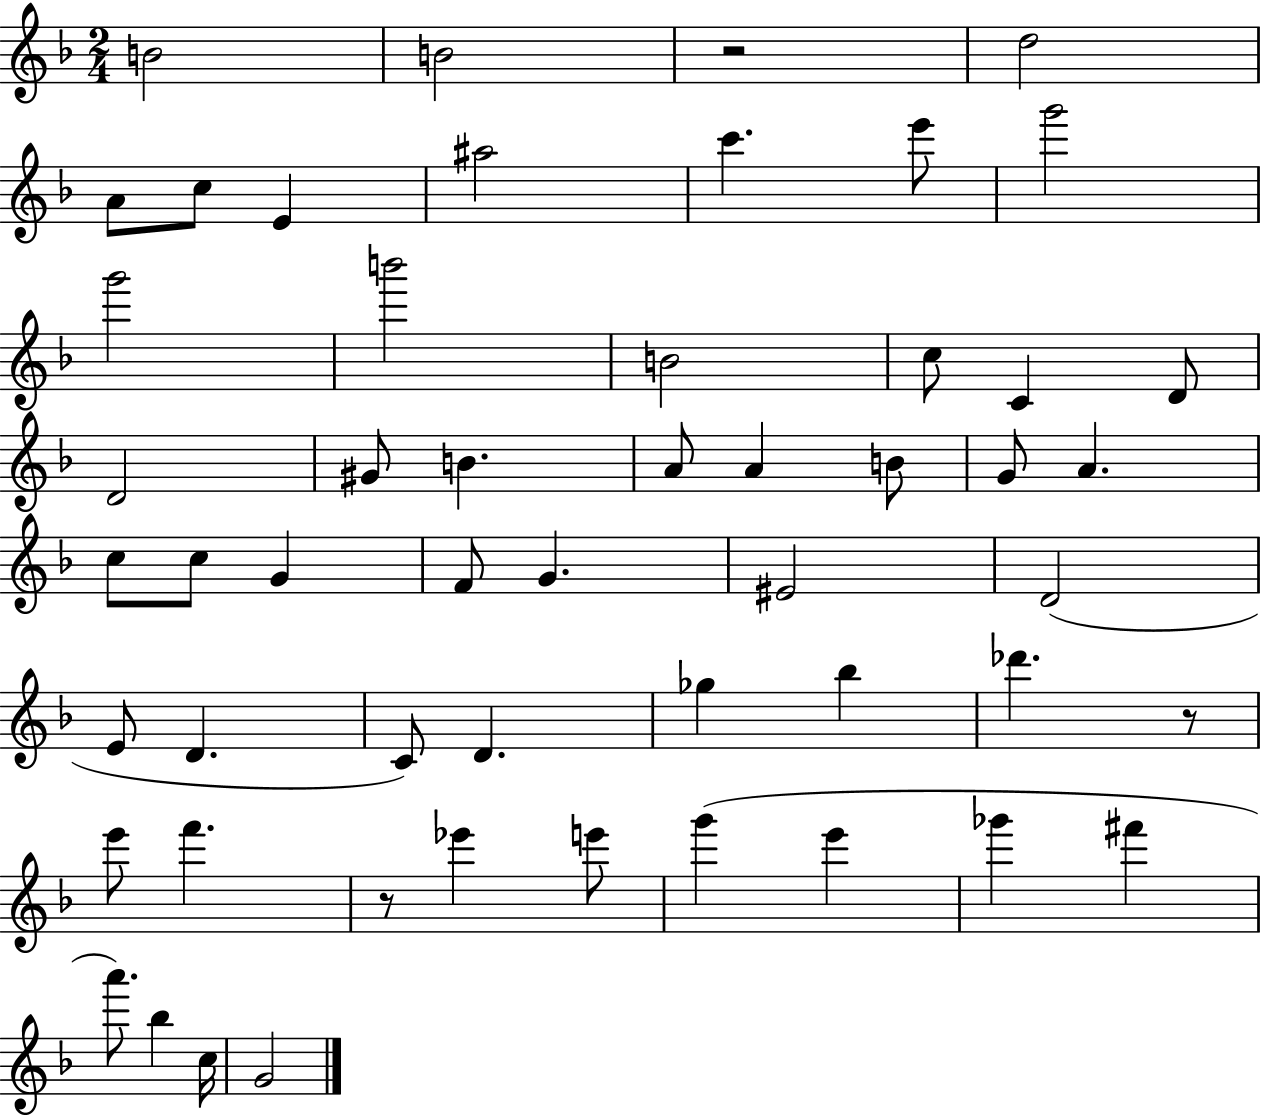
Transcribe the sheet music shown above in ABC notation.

X:1
T:
M:2/4
L:1/8
K:F
=B4 | =B4 | z4 | d4 |
A c E2 | ^a4 | c'3 e' | g'4 |
g'4 | =b'4 | =B4 | c C2 D |
D4 | ^G =B3 | A A2 =B | G A3 |
c c G2 | F G3 | ^E4 | (D4 |
E D3 | C) D3 | _g2 b2 | _d'3 z |
e' f'3 | z _e'2 =e' | (g'2 e'2 | _g'2 ^f'2 |
a'3/2) b2 c/2 | G4 |]